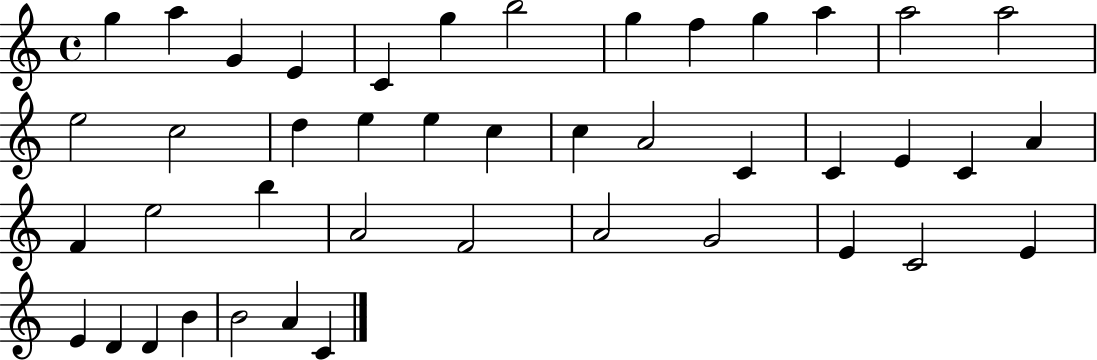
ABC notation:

X:1
T:
M:C
L:1/8
K:C
g2 a2 G2 E2 | C2 g2 b4 | g2 f2 g2 a2 | a4 a4 |
e4 c4 | d2 e2 e2 c2 | c2 A4 C2 | C2 E2 C2 A2 |
F2 e4 b2 | A4 F4 | A4 G4 | E2 C4 E2 |
E2 D2 D2 B2 | B4 A2 C2 |]